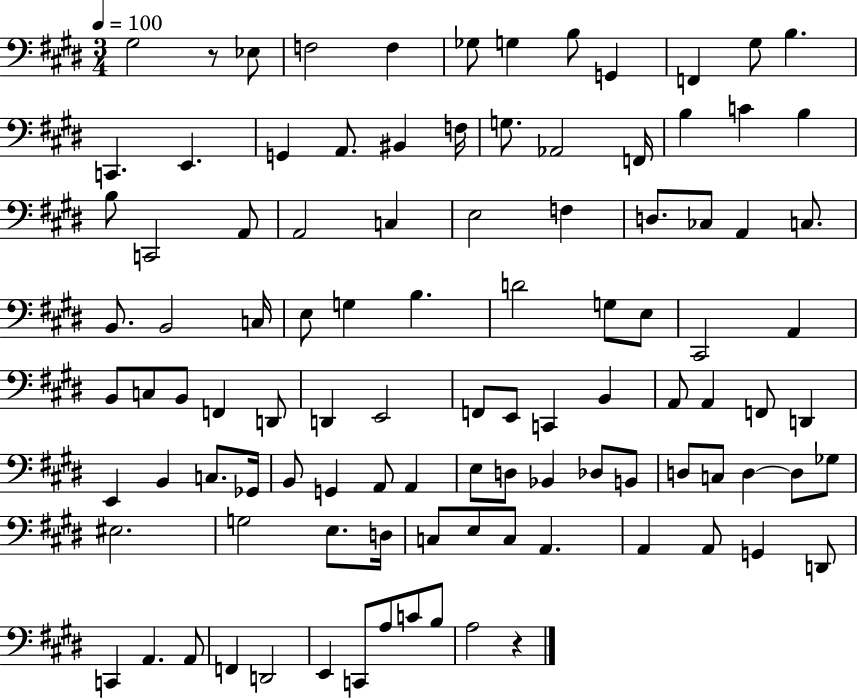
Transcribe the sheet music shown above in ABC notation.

X:1
T:
M:3/4
L:1/8
Q:1/4=100
K:E clef=bass
G,4 z _E, | =F,4 =F,2 | _G, =G,2 B, =G,,2 | =F,,2 G, B,3 |
=C,,3 E,,3 | =G,,2 A,,3/2 ^B,,2 =F,/2 | =G,3/2 _A,,4 =F,,/2 | B,2 =C2 B,2 |
B, =C,,4 A,, | A,,4 =C,2 | E,4 =F,2 | =D,3/2 _C, A,,2 =C,3/2 |
B,,3/2 B,,4 =C,/2 | E, =G,2 B,3 | =D4 =G, E, | C,,4 A,,2 |
B,, =C, B,, =F,,2 =D,, | =D,,2 E,,4 | =F,, E,, =C,,2 B,,2 | A,, A,,2 =F,, =D,,2 |
E,,2 B,,2 =C,3/2 _G,,/2 | B,, =G,,2 A,, A,,2 | E, =D, _B,,2 _D, =B,, | =D, =C, =D,2- =D, _G, |
^E,6 | =G,4 E,3/2 =D,/2 | =C, E, =C, A,,3 | A,,2 A,, =G,,2 =D,, |
=C,,2 A,,3 A,, | =F,,2 =D,,4 | E,,2 =C,, A, =C B, | A,4 z2 |]